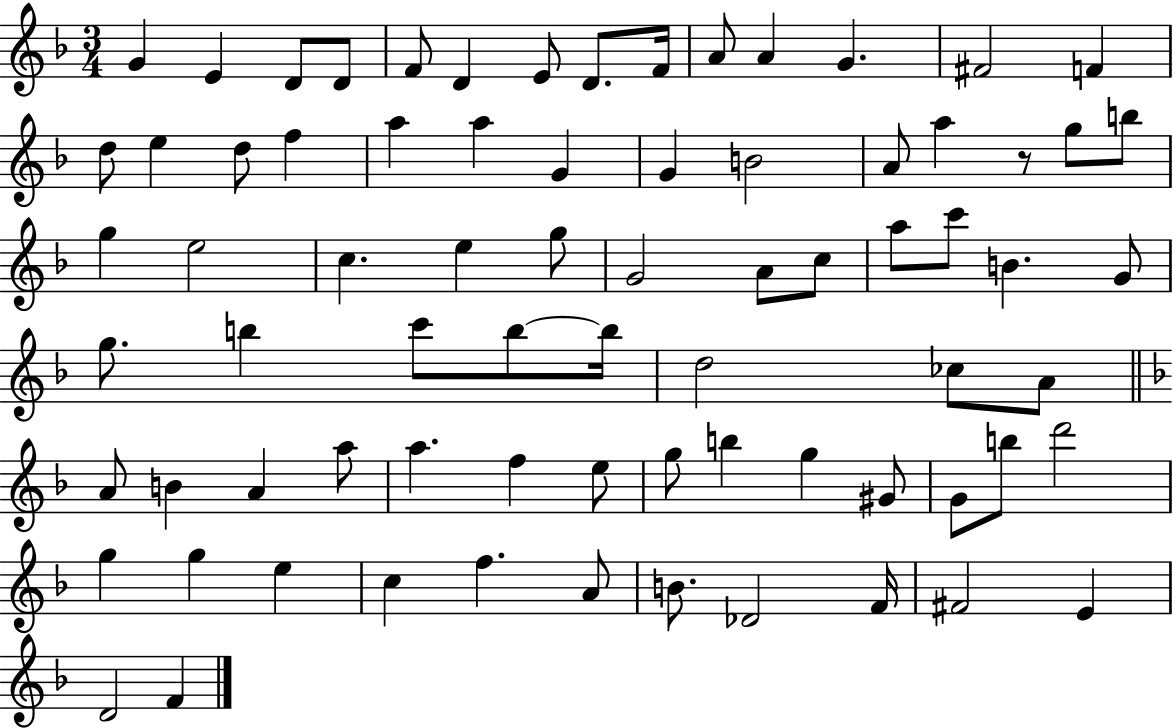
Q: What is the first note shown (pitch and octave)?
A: G4